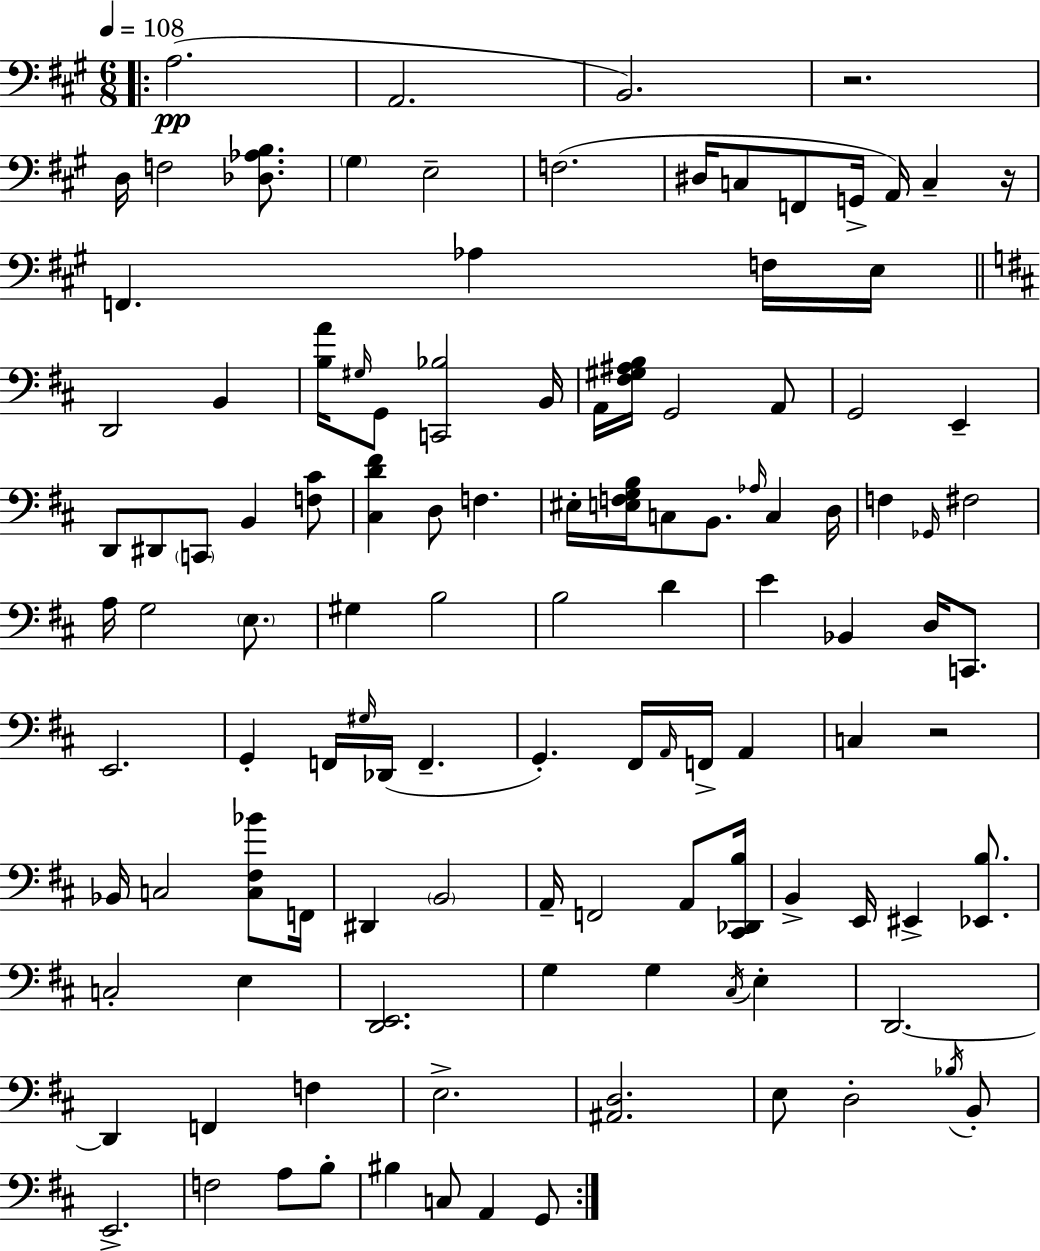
X:1
T:
M:6/8
L:1/8
Q:1/4=108
K:A clef=bass
|: (!pp!A,6 | A,,6 | B,,6) | z6 |
D,/2 =F,4 [_D,_A,B,]3/2 | G,2 !tenuto!E,4 | (=F,6 | ^D,/2 =C, =F,, !accent!=G,,/2 A,,/2) !tenuto!=C,2 z/2 |
=F,,3 _A,2 =F,/2 E,/2 ||
K:D clef=bass
D,,4 B,,2 | [B,A]/2 {^G,/2} =G,, [=C,,_B,]4 =B,,/2 | A,,/2 [F,^G,^A,B,]/2 =G,,4 =A,, | G,,4 !tenuto!E,,2 |
D,, ^D,, =C,, B,,2 [=F,^C] | [C,DF]2 D, =F,3 | .^E,/2 [=E,=F,G,B,]/2 =C, B,,3/2 {_A,/2} =C,2 D,/2 | =F,2 {_G,,/2} ^F,4 |
A,/2 G,4 E,3/2 | ^G,2 B,4 | B,4 D2 | E2 _B,,2 D,/2 =C,,3/2 |
E,,6 | .G,,2 =F,,/2 {^G,/2} (_D,,/2 !tenuto!=F,,3 | .G,,3) F,,/2 {A,,/2} !accent!=F,,/2 A,,2 | =C,2 z4 |
_B,,/2 =C,4 [=C,F,_B] =F,,/2 | ^D,,2 B,,4 | !tenuto!A,,/2 =F,,4 A,, [C,,_D,,B,]/2 | !accent!B,,2 E,,/2 !accent!^E,,2 [_E,,B,]3/2 |
.=C,4 E,2 | [D,,E,,]6 | G,2 G,2 {/C,/2} .E,2 | D,,6- |
D,,2 =F,,2 =F,2 | !accent!E,6 | [^A,,D,]6 | E, .D,4 {/_B,/2} .=B,, |
!accent!E,,6 | =F,4 A, .B, | ^B,2 =C, A,,2 G,, :|